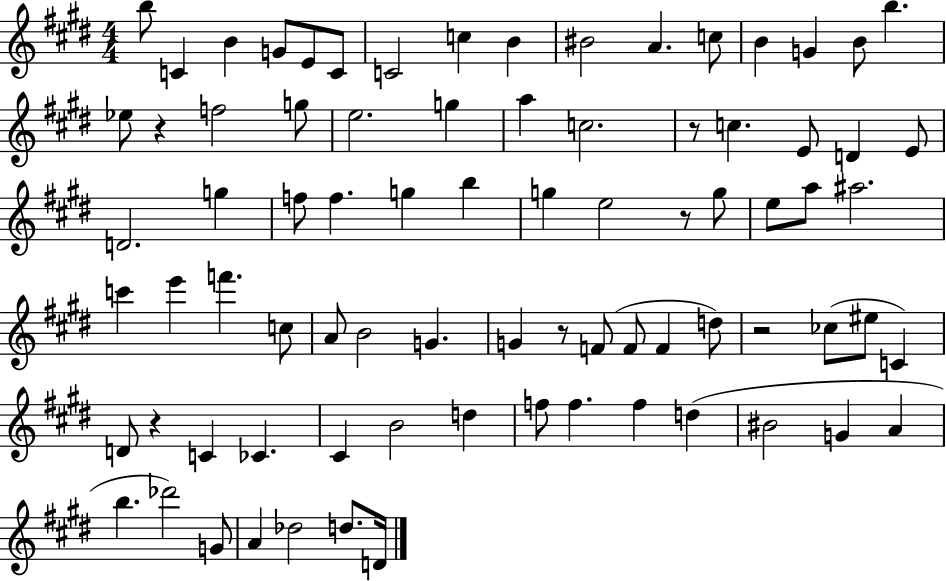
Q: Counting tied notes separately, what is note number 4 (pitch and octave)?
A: G4